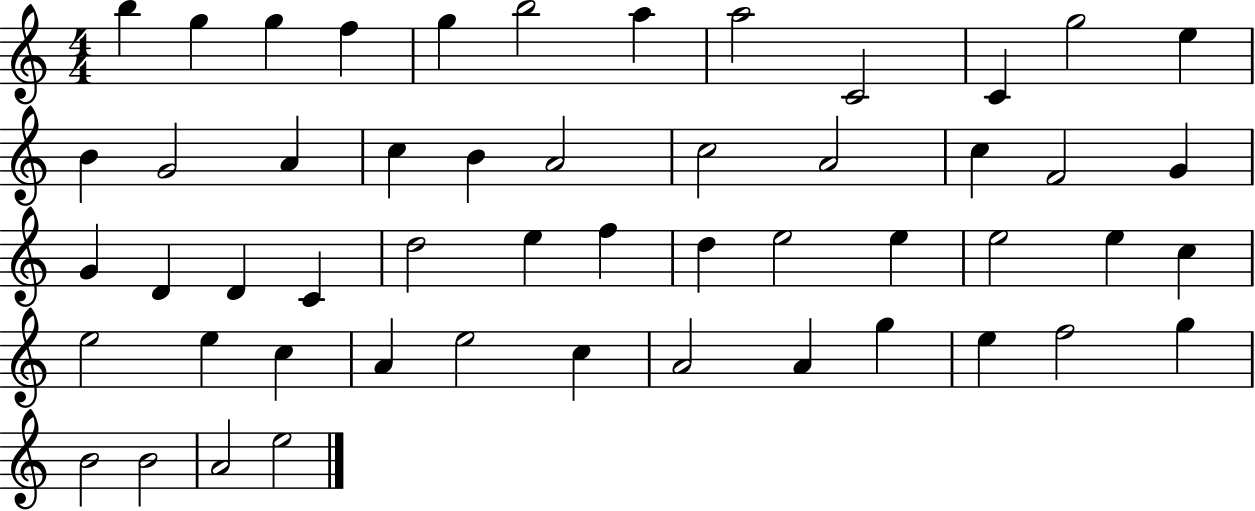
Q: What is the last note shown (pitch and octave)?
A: E5